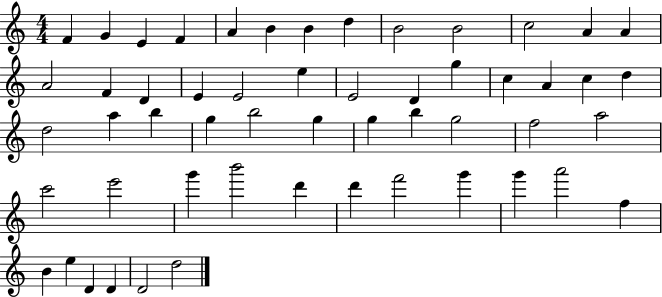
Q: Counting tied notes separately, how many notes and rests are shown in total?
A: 54